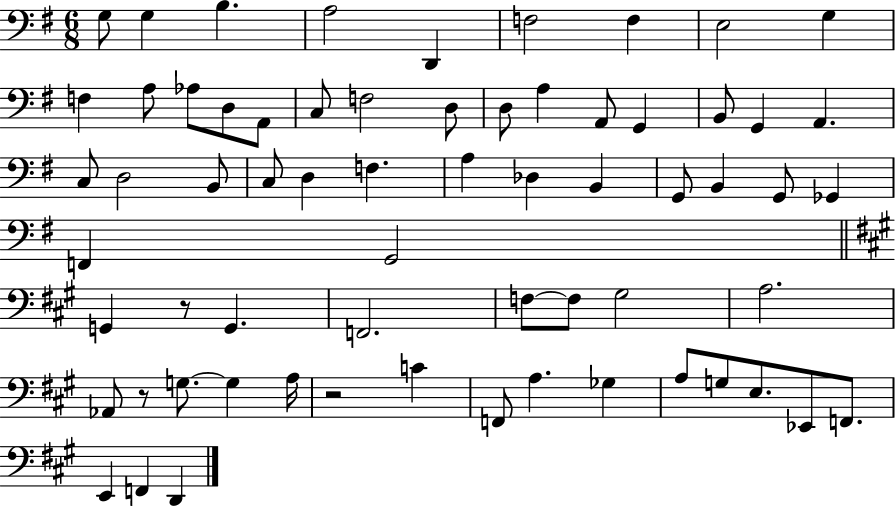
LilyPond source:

{
  \clef bass
  \numericTimeSignature
  \time 6/8
  \key g \major
  g8 g4 b4. | a2 d,4 | f2 f4 | e2 g4 | \break f4 a8 aes8 d8 a,8 | c8 f2 d8 | d8 a4 a,8 g,4 | b,8 g,4 a,4. | \break c8 d2 b,8 | c8 d4 f4. | a4 des4 b,4 | g,8 b,4 g,8 ges,4 | \break f,4 g,2 | \bar "||" \break \key a \major g,4 r8 g,4. | f,2. | f8~ f8 gis2 | a2. | \break aes,8 r8 g8.~ g4 a16 | r2 c'4 | f,8 a4. ges4 | a8 g8 e8. ees,8 f,8. | \break e,4 f,4 d,4 | \bar "|."
}